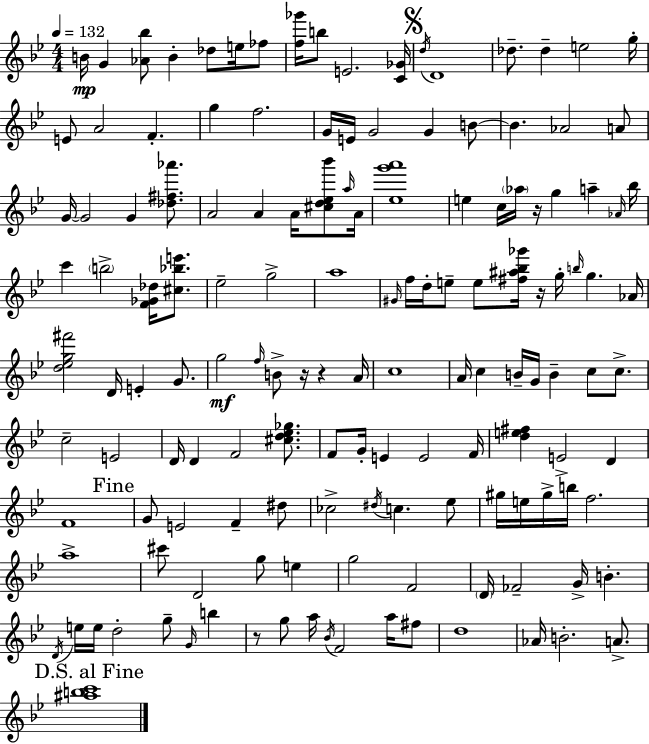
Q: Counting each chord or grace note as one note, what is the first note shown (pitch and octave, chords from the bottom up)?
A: B4